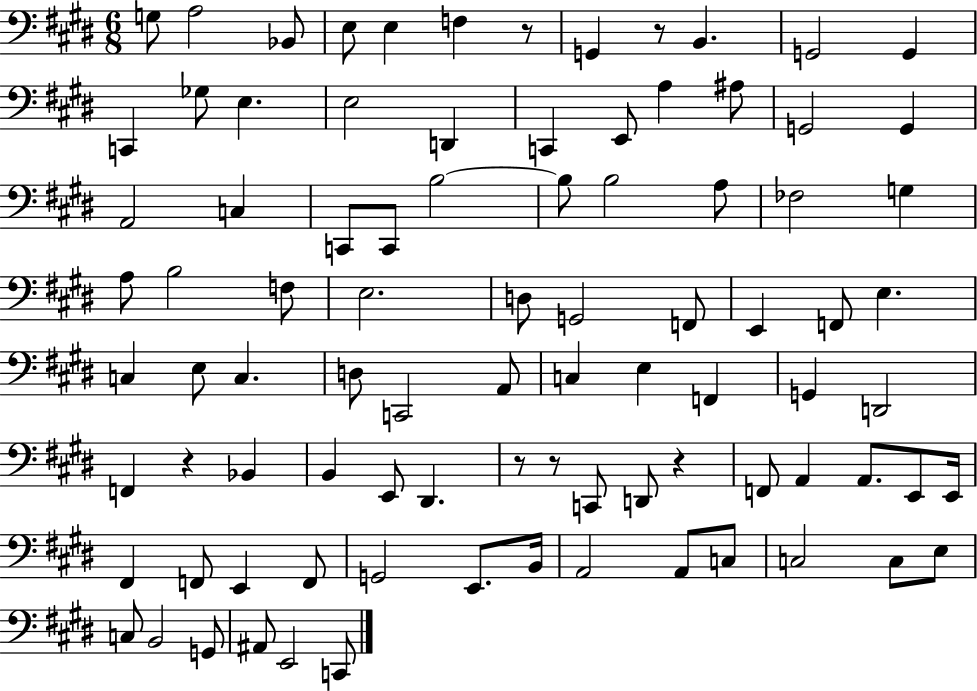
{
  \clef bass
  \numericTimeSignature
  \time 6/8
  \key e \major
  g8 a2 bes,8 | e8 e4 f4 r8 | g,4 r8 b,4. | g,2 g,4 | \break c,4 ges8 e4. | e2 d,4 | c,4 e,8 a4 ais8 | g,2 g,4 | \break a,2 c4 | c,8 c,8 b2~ | b8 b2 a8 | fes2 g4 | \break a8 b2 f8 | e2. | d8 g,2 f,8 | e,4 f,8 e4. | \break c4 e8 c4. | d8 c,2 a,8 | c4 e4 f,4 | g,4 d,2 | \break f,4 r4 bes,4 | b,4 e,8 dis,4. | r8 r8 c,8 d,8 r4 | f,8 a,4 a,8. e,8 e,16 | \break fis,4 f,8 e,4 f,8 | g,2 e,8. b,16 | a,2 a,8 c8 | c2 c8 e8 | \break c8 b,2 g,8 | ais,8 e,2 c,8 | \bar "|."
}